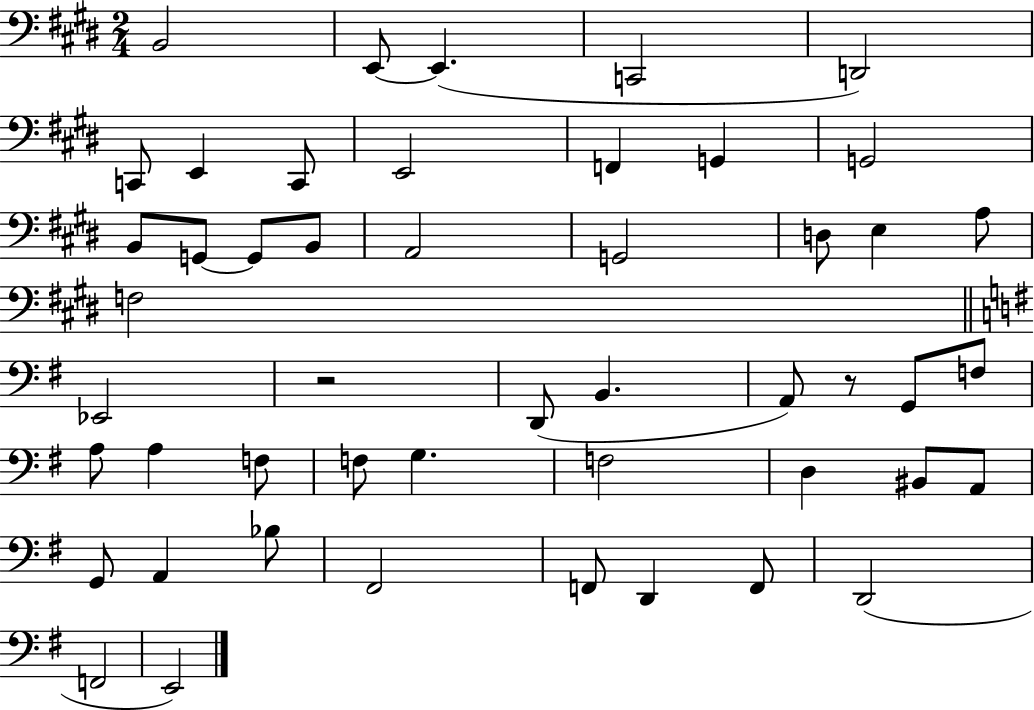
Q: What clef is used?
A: bass